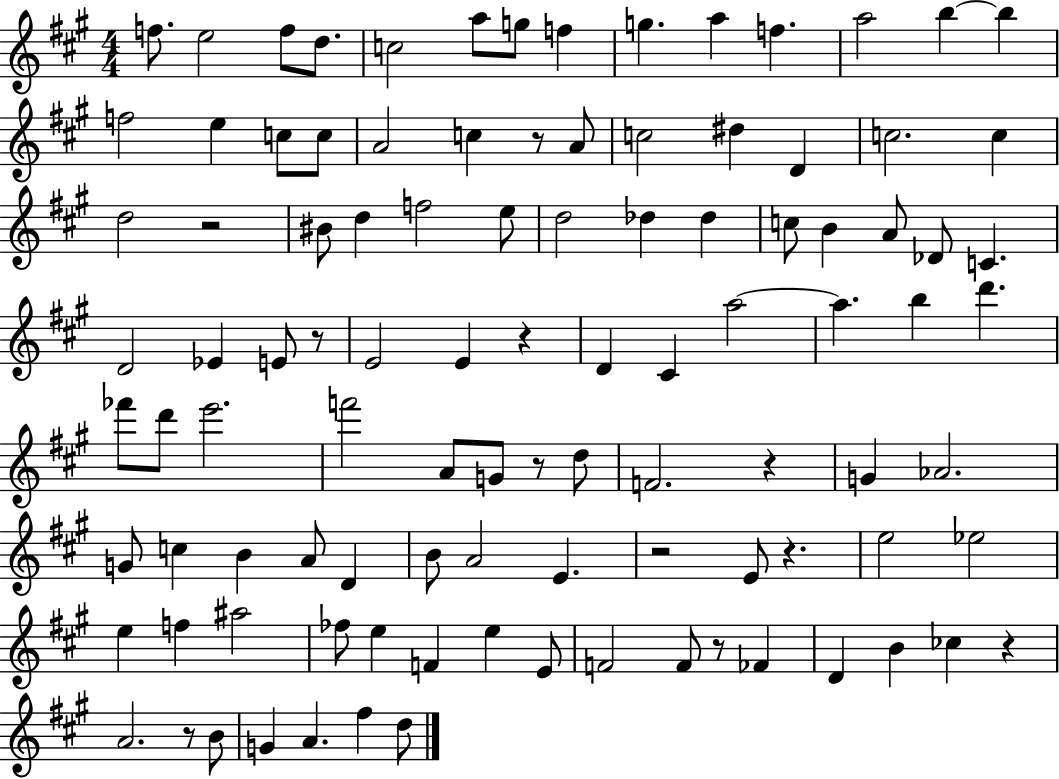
{
  \clef treble
  \numericTimeSignature
  \time 4/4
  \key a \major
  f''8. e''2 f''8 d''8. | c''2 a''8 g''8 f''4 | g''4. a''4 f''4. | a''2 b''4~ b''4 | \break f''2 e''4 c''8 c''8 | a'2 c''4 r8 a'8 | c''2 dis''4 d'4 | c''2. c''4 | \break d''2 r2 | bis'8 d''4 f''2 e''8 | d''2 des''4 des''4 | c''8 b'4 a'8 des'8 c'4. | \break d'2 ees'4 e'8 r8 | e'2 e'4 r4 | d'4 cis'4 a''2~ | a''4. b''4 d'''4. | \break fes'''8 d'''8 e'''2. | f'''2 a'8 g'8 r8 d''8 | f'2. r4 | g'4 aes'2. | \break g'8 c''4 b'4 a'8 d'4 | b'8 a'2 e'4. | r2 e'8 r4. | e''2 ees''2 | \break e''4 f''4 ais''2 | fes''8 e''4 f'4 e''4 e'8 | f'2 f'8 r8 fes'4 | d'4 b'4 ces''4 r4 | \break a'2. r8 b'8 | g'4 a'4. fis''4 d''8 | \bar "|."
}